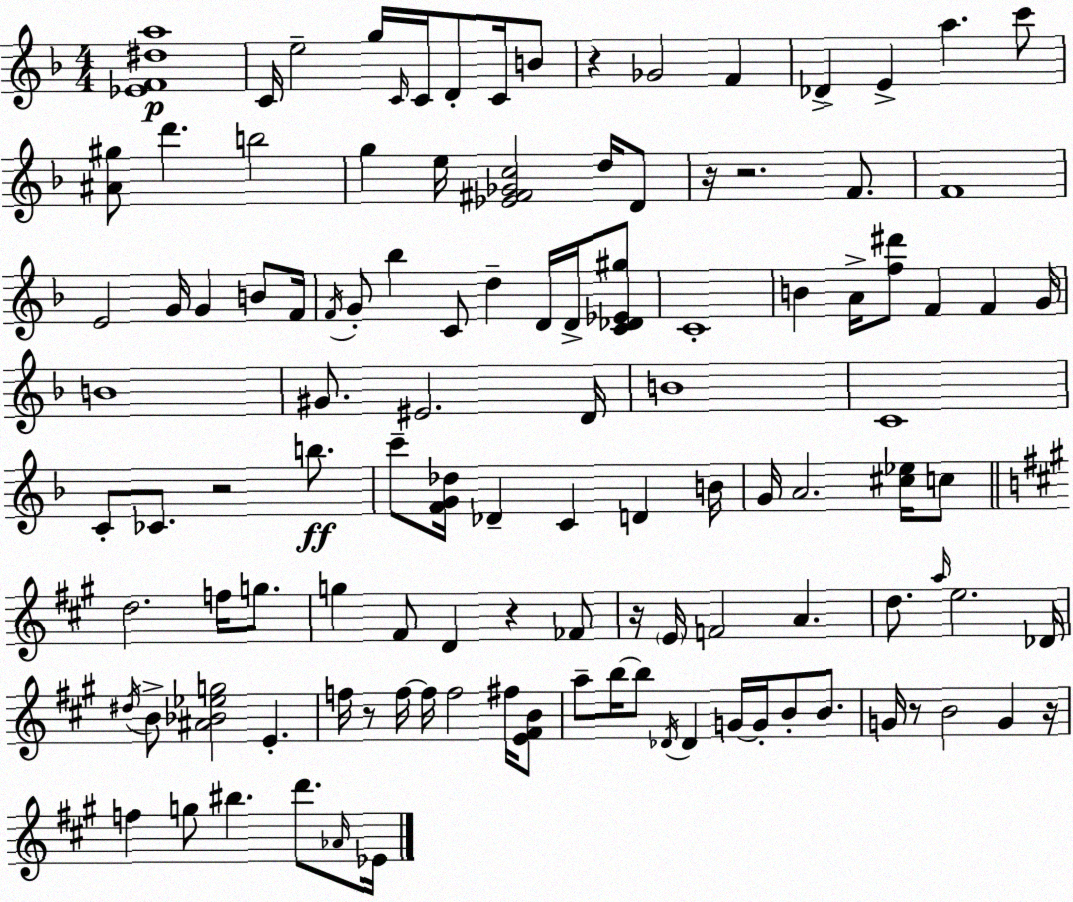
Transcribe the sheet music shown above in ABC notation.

X:1
T:
M:4/4
L:1/8
K:F
!p![_EF^da]8 | C/2 !tenuto!e4 g/2 {C/2} C/2 .D C/2 =B | z2 _G4 F2 | !accent!_D2 !accent!E2 a3 c' |
[^A^g] d'3 =b4 | g2 e/2 [_E^F_Gc]4 d/2 D | z/2 z6 F3/2 | F8 |
E4 G/2 G2 =B F/2 | {/F/2} .G b2 C !tenuto!d2 D/2 !accent!D/2 [C_D_E^g] | .C8 | =B2 !accent!A/2 [f^d'] F2 F2 G/2 |
=B8 | ^G3/2 ^E6 D/2 | =B8 | C8 |
.C _C3/2 z4 !ff!=b3/2 | !tenuto!c' [FG_d]/2 !tenuto!_D2 C2 =D2 =B/2 | G/2 A6 [^c_e]/2 =c ||
K:A
d6 =f/2 =g3/2 | =g2 F D2 z2 _F | z/2 E/2 =F4 A3 | d3/2 {a/2} e6 _D/2 |
{/^d/2} !accent!B [^A_B_e=g]4 .=E3 | =f/2 z =f/2- =f/2 =f4 ^f/2 [E^FB] | !tenuto!a b/2- b {/_D/2} _D2 =G/2- .=G/2 .B B3/2 | =G/2 z B4 =G2 z/2 |
=f2 =g ^b3 d'3/2 {_A/2} _E/2 |]